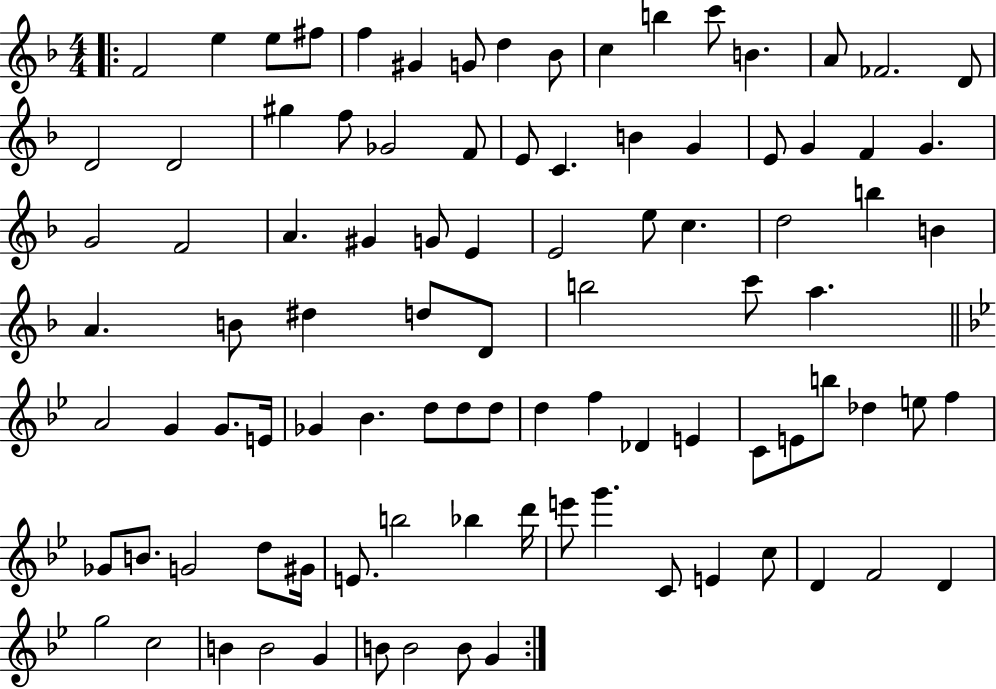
X:1
T:
M:4/4
L:1/8
K:F
|: F4 e2 e ^f | f2 ^G2 =G d2 B | c2 =b2 c' =B3 | A _F6 D |
D4 D4 | ^g2 f _G4 F | E C3 =B2 G2 | E G2 F2 G3 |
G4 F4 | A3 ^G2 =G E2 | E4 e c3 | d4 =b2 =B2 |
A3 =B ^d2 =d =D | =b4 c' a3 ||
K:Bb
A4 G2 G3/2 =E/2 | _G2 B3 d d d | d2 f2 _D2 =E2 | C =E =b _d2 =e f2 |
_G =B3/2 =G4 d ^G/2 | =E3/2 =b4 _b2 d'/2 | =e' g'3 C =E2 c | D2 F4 D2 |
g4 c4 | =B2 =B4 G2 | =B =B4 =B G2 :|